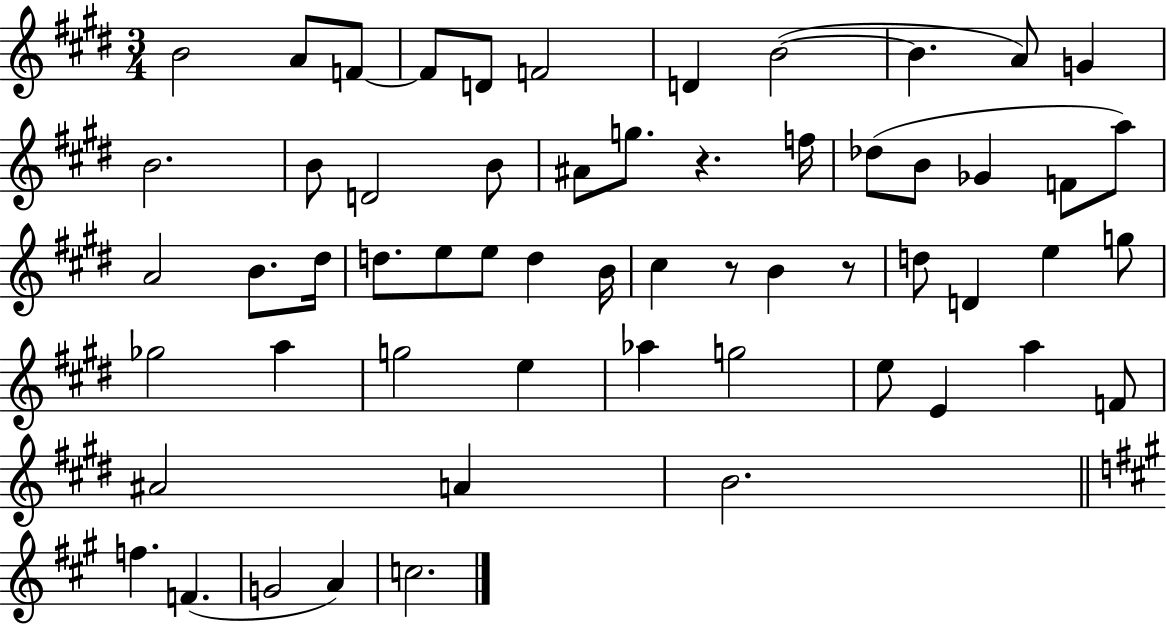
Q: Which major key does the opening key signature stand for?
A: E major